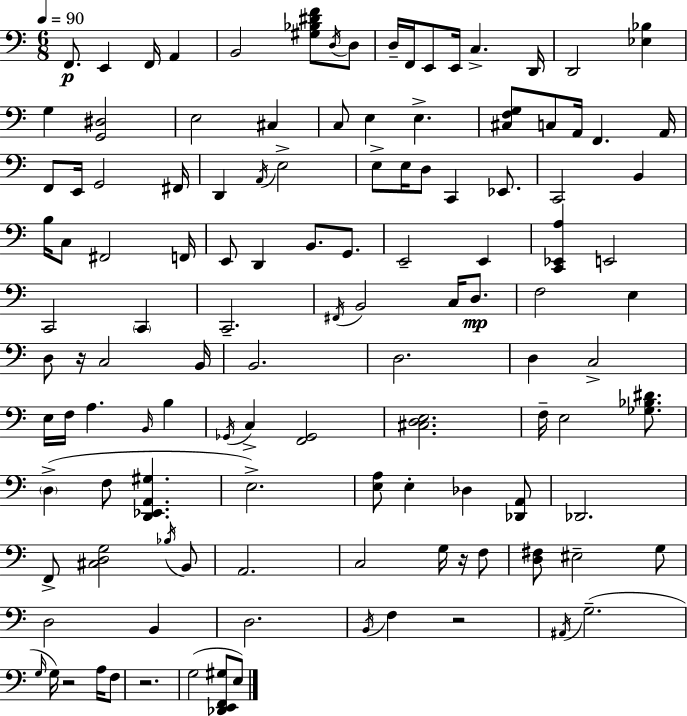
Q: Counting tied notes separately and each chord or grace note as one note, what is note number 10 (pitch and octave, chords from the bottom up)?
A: F2